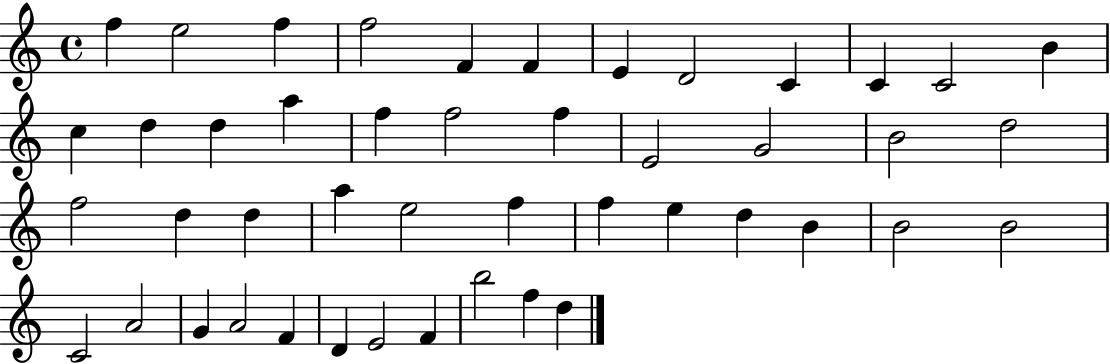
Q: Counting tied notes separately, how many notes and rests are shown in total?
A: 46